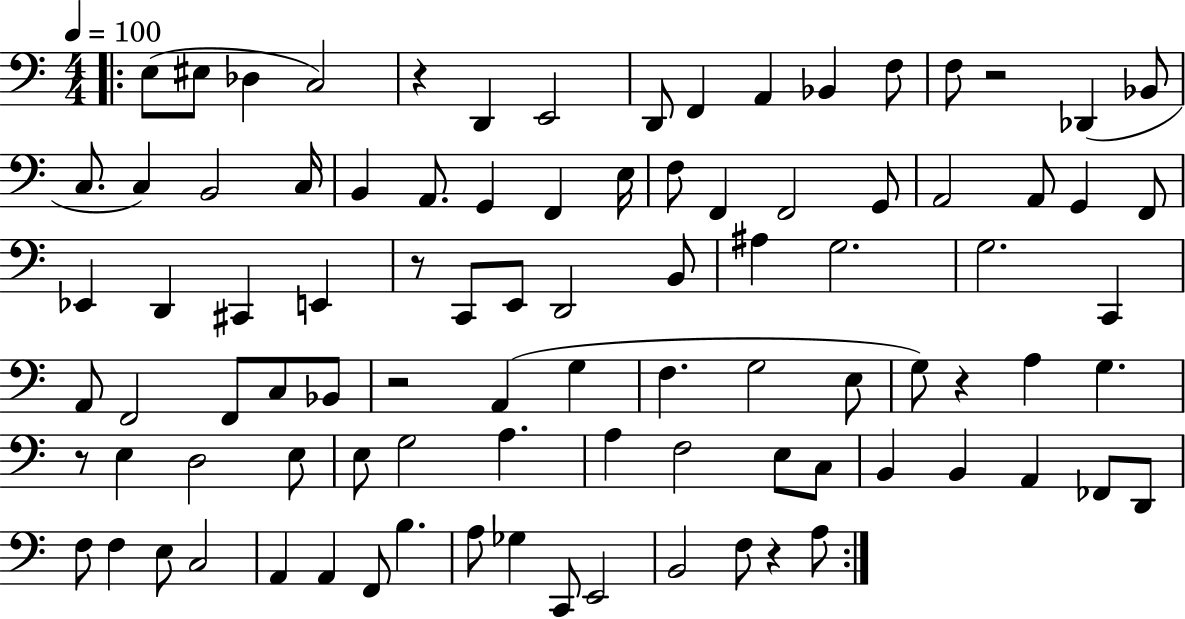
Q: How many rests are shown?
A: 7